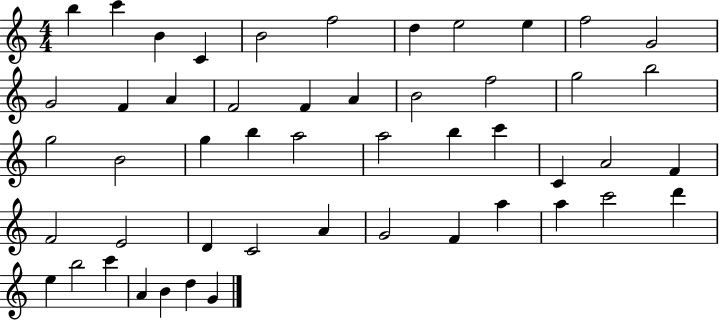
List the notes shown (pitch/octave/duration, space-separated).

B5/q C6/q B4/q C4/q B4/h F5/h D5/q E5/h E5/q F5/h G4/h G4/h F4/q A4/q F4/h F4/q A4/q B4/h F5/h G5/h B5/h G5/h B4/h G5/q B5/q A5/h A5/h B5/q C6/q C4/q A4/h F4/q F4/h E4/h D4/q C4/h A4/q G4/h F4/q A5/q A5/q C6/h D6/q E5/q B5/h C6/q A4/q B4/q D5/q G4/q